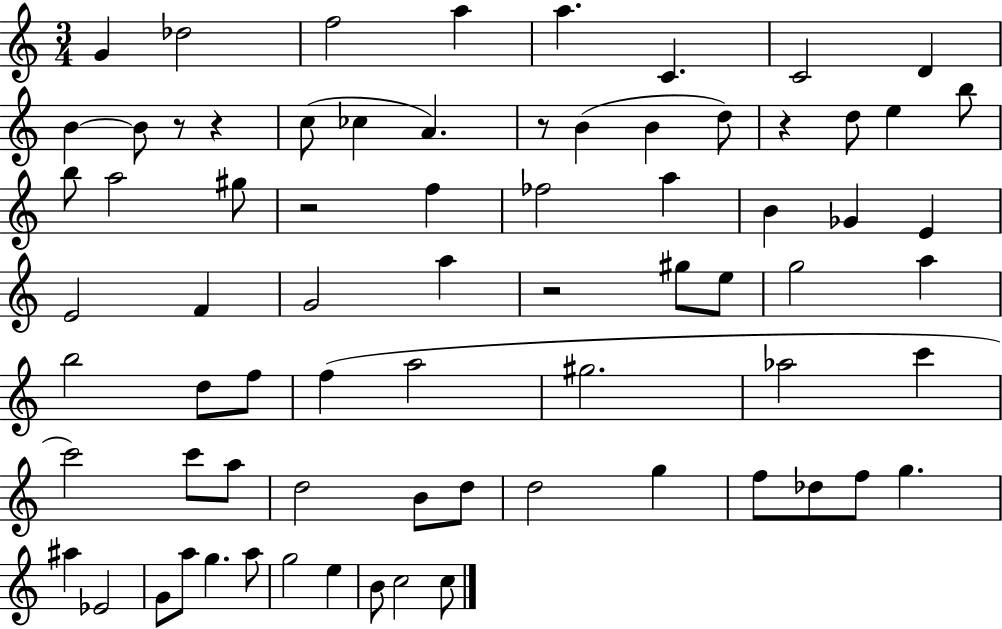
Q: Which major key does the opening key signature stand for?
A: C major